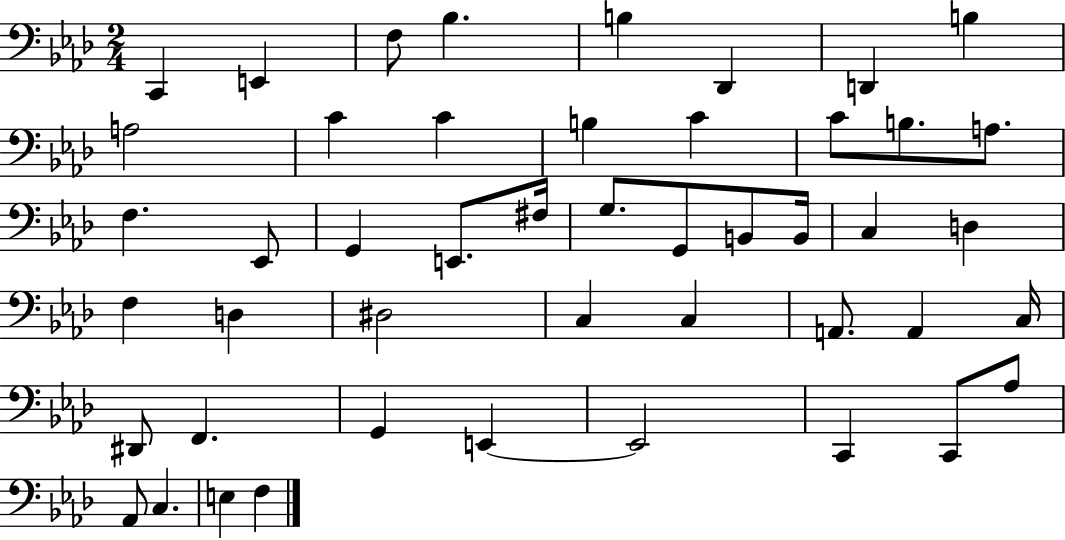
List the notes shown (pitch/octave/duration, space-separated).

C2/q E2/q F3/e Bb3/q. B3/q Db2/q D2/q B3/q A3/h C4/q C4/q B3/q C4/q C4/e B3/e. A3/e. F3/q. Eb2/e G2/q E2/e. F#3/s G3/e. G2/e B2/e B2/s C3/q D3/q F3/q D3/q D#3/h C3/q C3/q A2/e. A2/q C3/s D#2/e F2/q. G2/q E2/q E2/h C2/q C2/e Ab3/e Ab2/e C3/q. E3/q F3/q